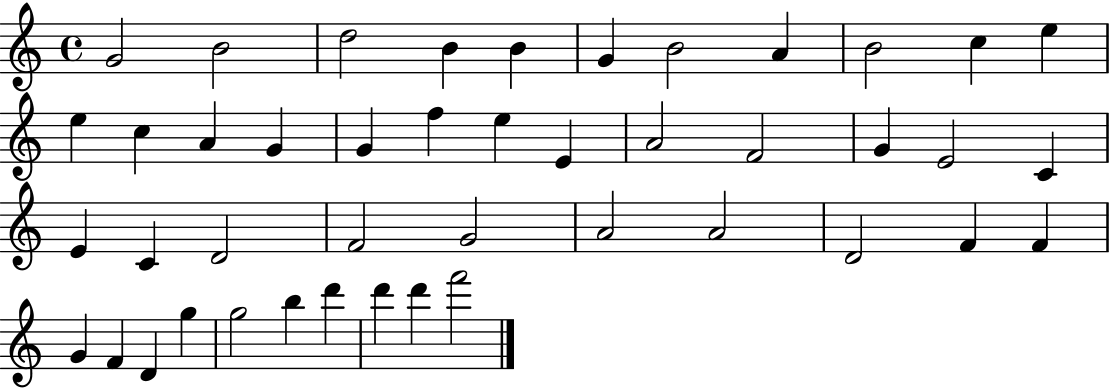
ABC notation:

X:1
T:
M:C
L:1/8
K:C
G4 B4 | d4 B2 B2 | G2 B4 A2 | B4 c2 e2 |
e2 c2 A2 G2 | G2 f2 e2 E2 | A4 F4 | G2 E4 C2 |
E2 C2 D4 | F4 G4 | A4 A4 | D4 F2 F2 |
G2 F2 D2 g2 | g4 b2 d'2 | d'2 d'2 f'4 |]